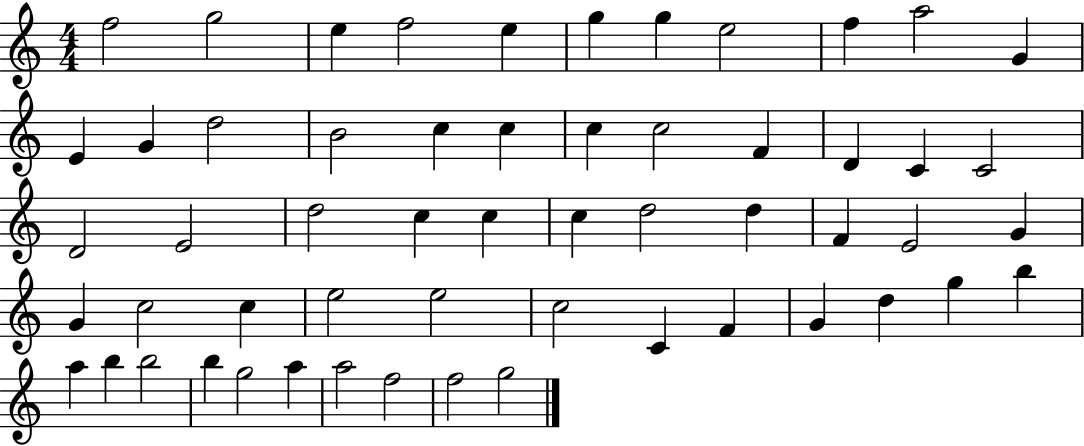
{
  \clef treble
  \numericTimeSignature
  \time 4/4
  \key c \major
  f''2 g''2 | e''4 f''2 e''4 | g''4 g''4 e''2 | f''4 a''2 g'4 | \break e'4 g'4 d''2 | b'2 c''4 c''4 | c''4 c''2 f'4 | d'4 c'4 c'2 | \break d'2 e'2 | d''2 c''4 c''4 | c''4 d''2 d''4 | f'4 e'2 g'4 | \break g'4 c''2 c''4 | e''2 e''2 | c''2 c'4 f'4 | g'4 d''4 g''4 b''4 | \break a''4 b''4 b''2 | b''4 g''2 a''4 | a''2 f''2 | f''2 g''2 | \break \bar "|."
}